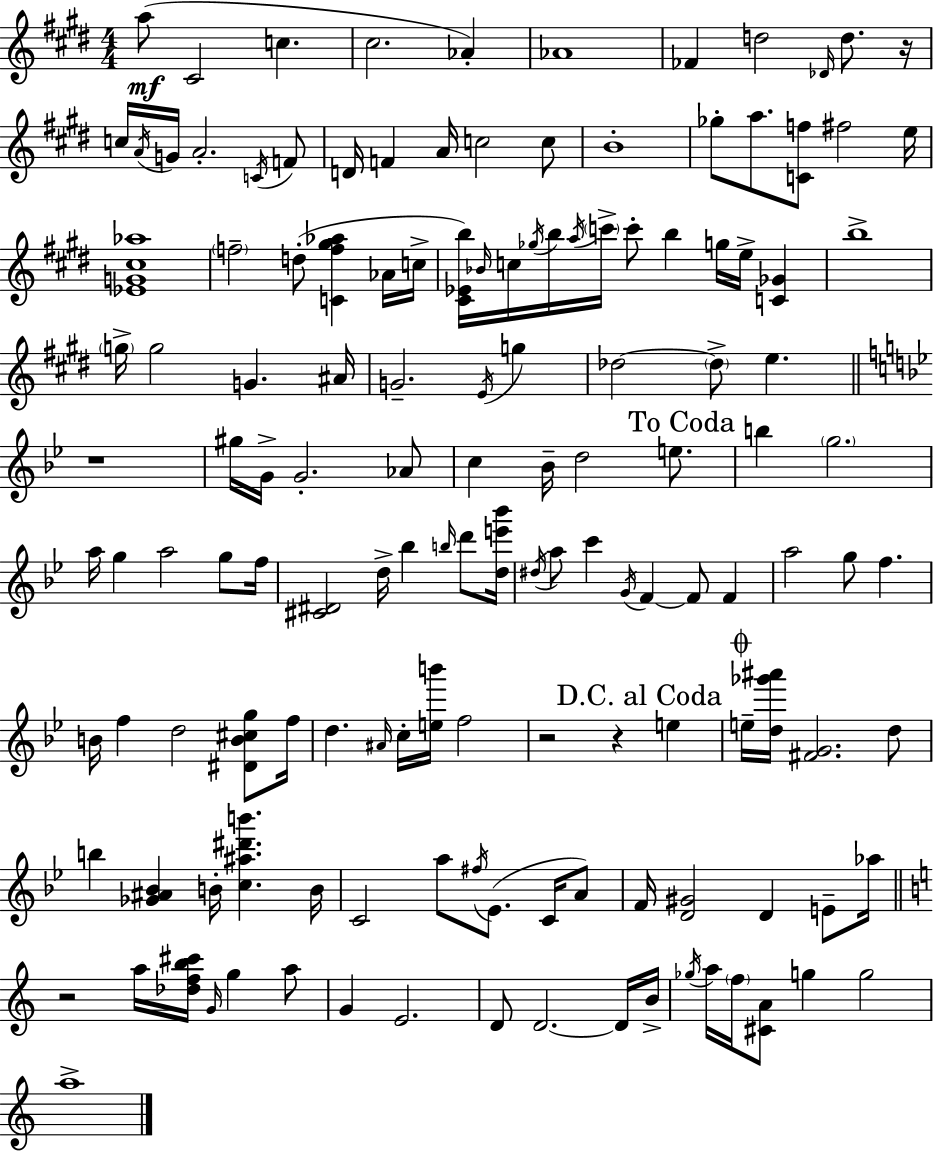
X:1
T:
M:4/4
L:1/8
K:E
(!mf!a C4 =c3 | c6 ._A2) | _A8 | _F2 =d4 {_D/2} =d3/2 z/2 |
=c/2 {/A/2} =G/2 .A6 {/=C/2} =F | =D/2 =F2 A/2 =c4 =c | .B8 | ._g a3/2 [=C=f] ^f4 e/2 |
[_E=Gc_a]8 | !tenuto!=f4 (.=d [=C=fg_a]2 _A/2 !accent!=c/2 | [C_Eb]/2) {_B/2} =c/2 {/_g/2} =b/2 {/a/2} !accent!=c'/2 .=c' =b2 =g/2 !accent!=e/2 [=C_G]2 | !accent!b8 |
!accent!=g/2 =g4 =G3 ^A/2 | !tenuto!=G6 {/E/2} =g2 | _d4- !accent!_d e3 ||
K:Bb
z8 | ^g/2 !accent!=G/2 .=G6 _A | c2 !tenuto!B/2 d4 =e3/2 "^To Coda"| =b2 g6 |
a/2 g2 a4 g f/2 | [^C^D]4 !accent!=d/2 b2 {=b/2} =d' [=d=e'_b']/2 | {/^d/2} a c'2 {/G/2} F2- F F2 | a4 g f3 |
=B/2 f2 d4 [^D=B^cg] f/2 | d3 {^A/2} .c/2 [=e=b']/2 f4 | z4 z2 =e2 "^D.C. al Coda"| !coda!!tenuto!=e/2 [d_g'^a']/2 [^F=G]6 d |
=b2 [_G^A_B]2 .=B/2 [c^a^d'=b']3 =B/2 | C4 a {/^f/2} (E3/2 C/2 A) | F/2 [D^G]4 D2 !tenuto!=E _a/2 ||
K:Am
z4 a/2 [_dfb^c']/2 {G/2} g2 a | G2 E6 | D D6- D/2 !accent!B/2 | {/_g/2} a/2 f/2 [^CA] =g2 =g4 |
!accent!a8 |]